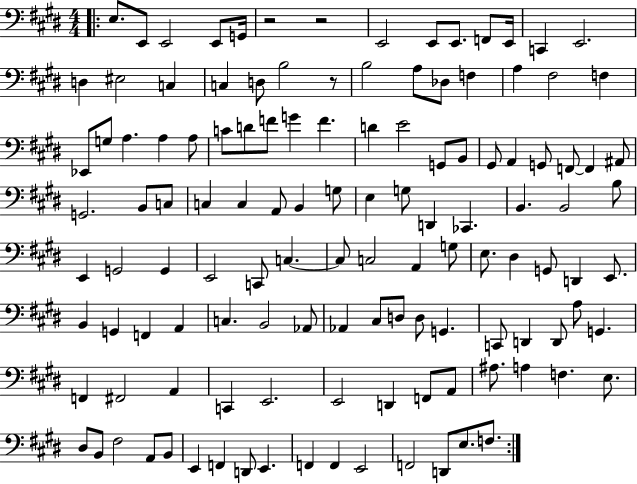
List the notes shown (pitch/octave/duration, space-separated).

E3/e. E2/e E2/h E2/e G2/s R/h R/h E2/h E2/e E2/e. F2/e E2/s C2/q E2/h. D3/q E#3/h C3/q C3/q D3/e B3/h R/e B3/h A3/e Db3/e F3/q A3/q F#3/h F3/q Eb2/e G3/e A3/q. A3/q A3/e C4/e D4/e F4/e G4/q F4/q. D4/q E4/h G2/e B2/e G#2/e A2/q G2/e F2/e F2/q A#2/e G2/h. B2/e C3/e C3/q C3/q A2/e B2/q G3/e E3/q G3/e D2/q Cb2/q. B2/q. B2/h B3/e E2/q G2/h G2/q E2/h C2/e C3/q. C3/e C3/h A2/q G3/e E3/e. D#3/q G2/e D2/q E2/e. B2/q G2/q F2/q A2/q C3/q. B2/h Ab2/e Ab2/q C#3/e D3/e D3/e G2/q. C2/e D2/q D2/e A3/e G2/q. F2/q F#2/h A2/q C2/q E2/h. E2/h D2/q F2/e A2/e A#3/e. A3/q F3/q. E3/e. D#3/e B2/e F#3/h A2/e B2/e E2/q F2/q D2/e E2/q. F2/q F2/q E2/h F2/h D2/e E3/e. F3/e.